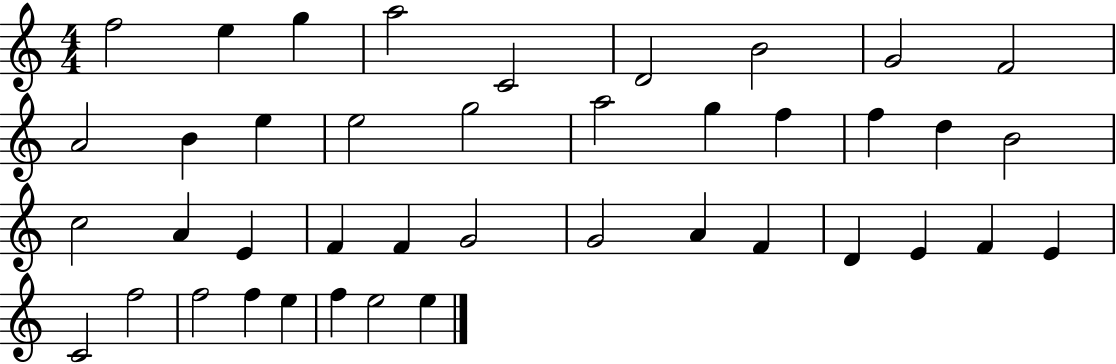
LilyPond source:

{
  \clef treble
  \numericTimeSignature
  \time 4/4
  \key c \major
  f''2 e''4 g''4 | a''2 c'2 | d'2 b'2 | g'2 f'2 | \break a'2 b'4 e''4 | e''2 g''2 | a''2 g''4 f''4 | f''4 d''4 b'2 | \break c''2 a'4 e'4 | f'4 f'4 g'2 | g'2 a'4 f'4 | d'4 e'4 f'4 e'4 | \break c'2 f''2 | f''2 f''4 e''4 | f''4 e''2 e''4 | \bar "|."
}